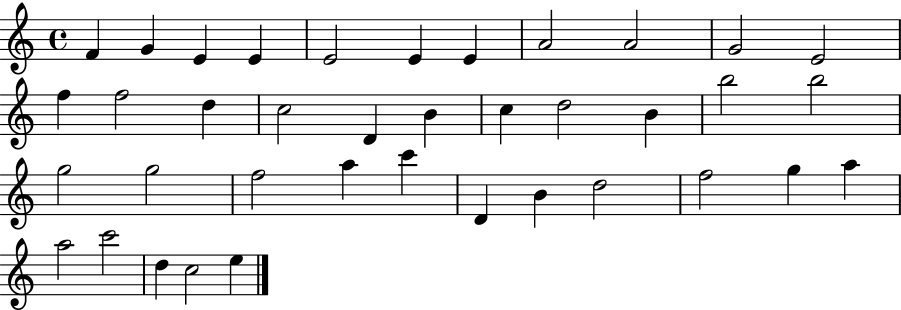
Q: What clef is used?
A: treble